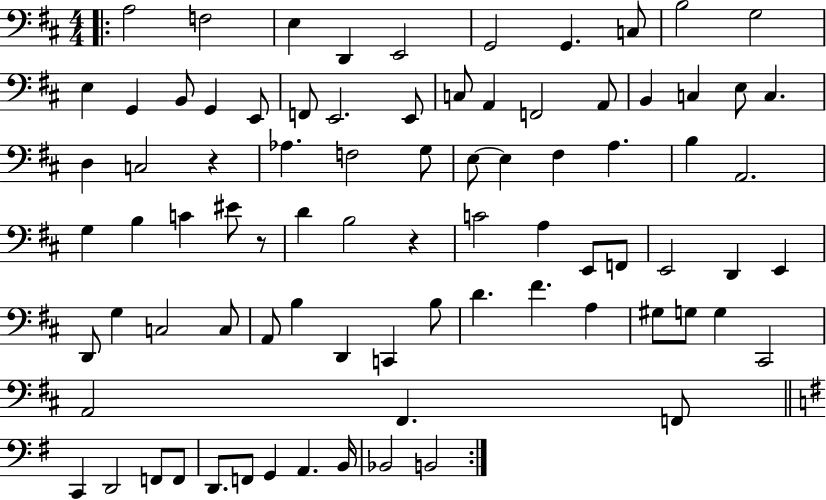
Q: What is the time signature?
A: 4/4